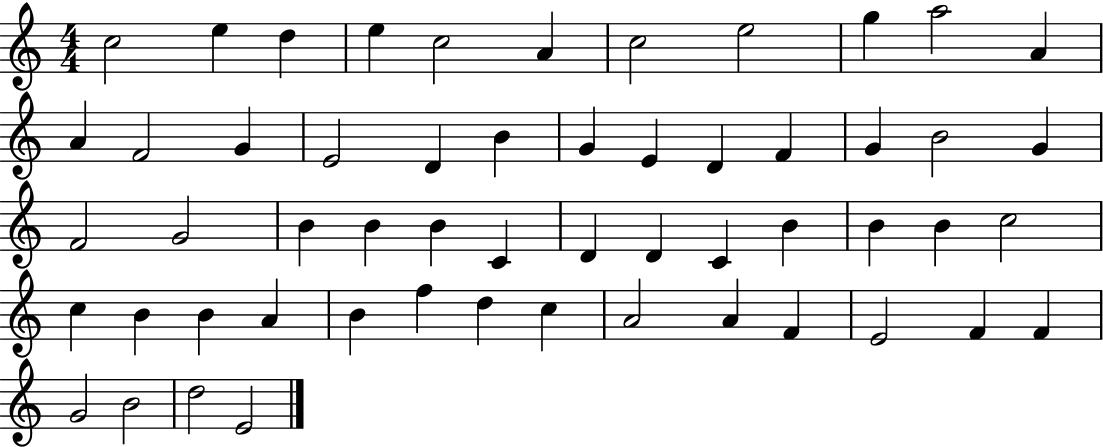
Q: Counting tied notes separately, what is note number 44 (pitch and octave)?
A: D5